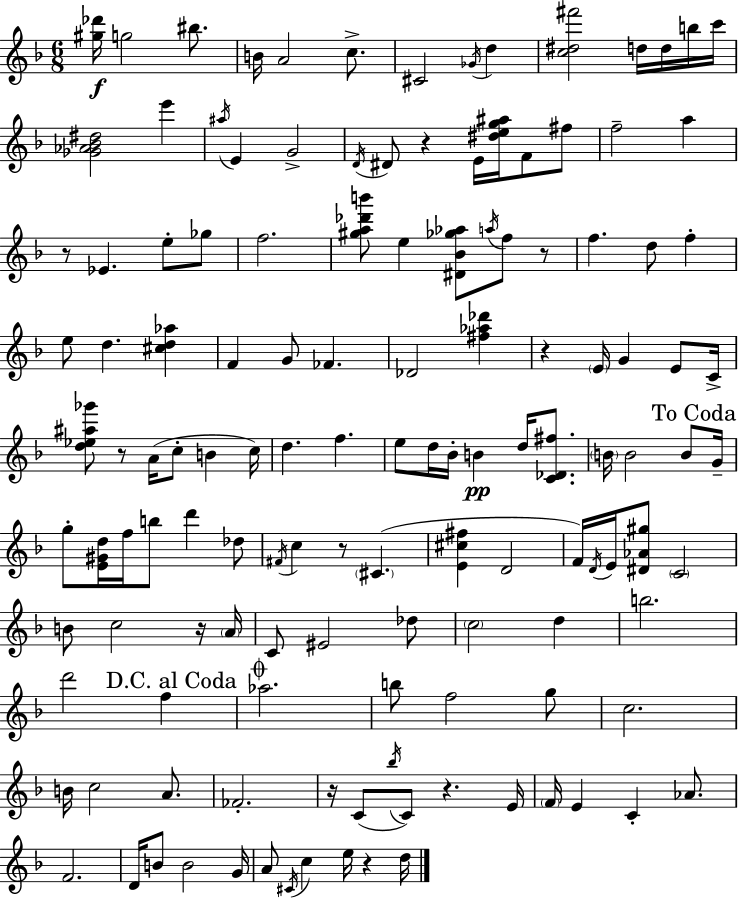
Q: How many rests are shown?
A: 10